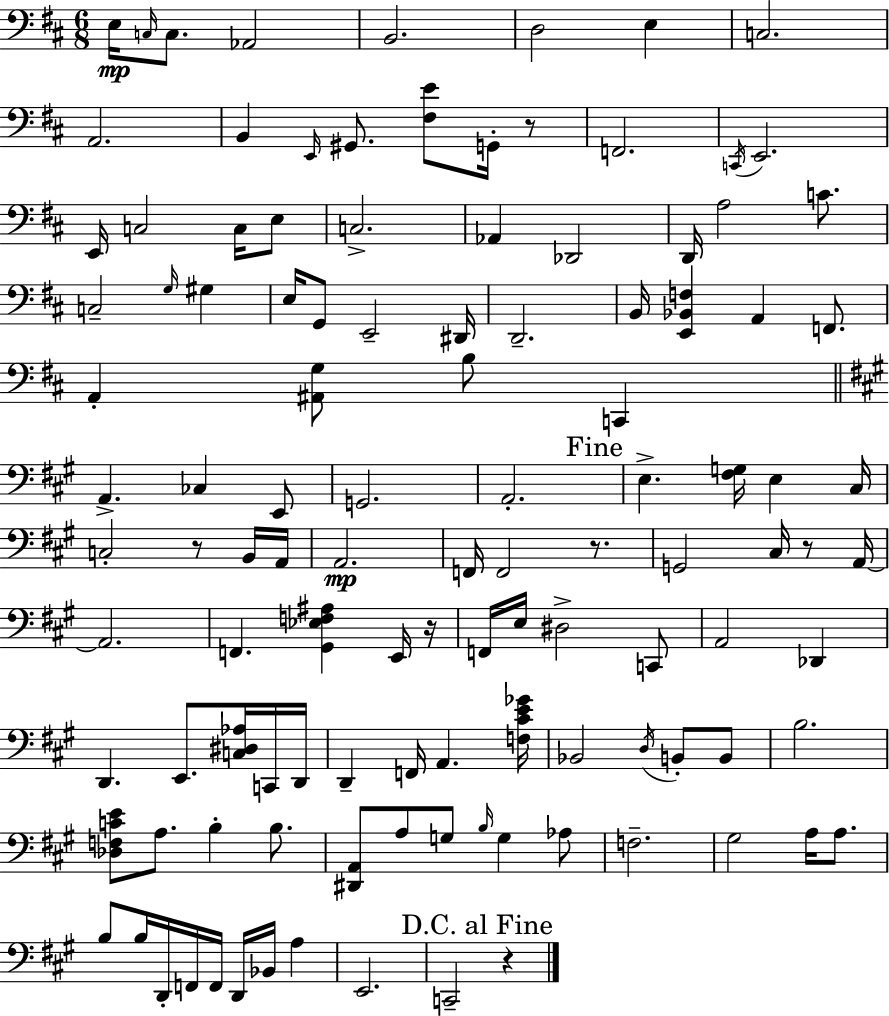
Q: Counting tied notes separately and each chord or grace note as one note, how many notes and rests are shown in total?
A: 115